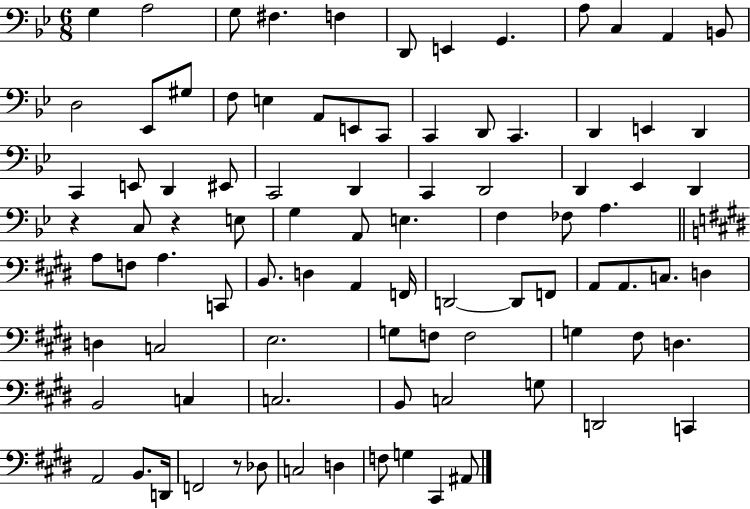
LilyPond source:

{
  \clef bass
  \numericTimeSignature
  \time 6/8
  \key bes \major
  g4 a2 | g8 fis4. f4 | d,8 e,4 g,4. | a8 c4 a,4 b,8 | \break d2 ees,8 gis8 | f8 e4 a,8 e,8 c,8 | c,4 d,8 c,4. | d,4 e,4 d,4 | \break c,4 e,8 d,4 eis,8 | c,2 d,4 | c,4 d,2 | d,4 ees,4 d,4 | \break r4 c8 r4 e8 | g4 a,8 e4. | f4 fes8 a4. | \bar "||" \break \key e \major a8 f8 a4. c,8 | b,8. d4 a,4 f,16 | d,2~ d,8 f,8 | a,8 a,8. c8. d4 | \break d4 c2 | e2. | g8 f8 f2 | g4 fis8 d4. | \break b,2 c4 | c2. | b,8 c2 g8 | d,2 c,4 | \break a,2 b,8. d,16 | f,2 r8 des8 | c2 d4 | f8 g4 cis,4 ais,8 | \break \bar "|."
}